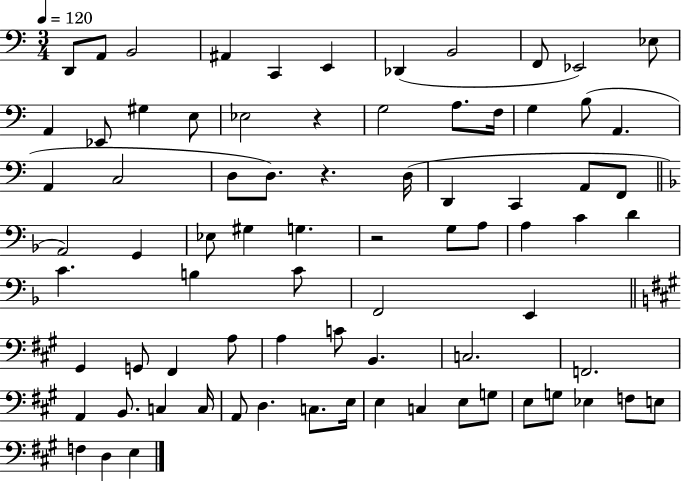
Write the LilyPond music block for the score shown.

{
  \clef bass
  \numericTimeSignature
  \time 3/4
  \key c \major
  \tempo 4 = 120
  d,8 a,8 b,2 | ais,4 c,4 e,4 | des,4( b,2 | f,8 ees,2) ees8 | \break a,4 ees,8 gis4 e8 | ees2 r4 | g2 a8. f16 | g4 b8( a,4. | \break a,4 c2 | d8 d8.) r4. d16( | d,4 c,4 a,8 f,8 | \bar "||" \break \key f \major a,2) g,4 | ees8 gis4 g4. | r2 g8 a8 | a4 c'4 d'4 | \break c'4. b4 c'8 | f,2 e,4 | \bar "||" \break \key a \major gis,4 g,8 fis,4 a8 | a4 c'8 b,4. | c2. | f,2. | \break a,4 b,8. c4 c16 | a,8 d4. c8. e16 | e4 c4 e8 g8 | e8 g8 ees4 f8 e8 | \break f4 d4 e4 | \bar "|."
}